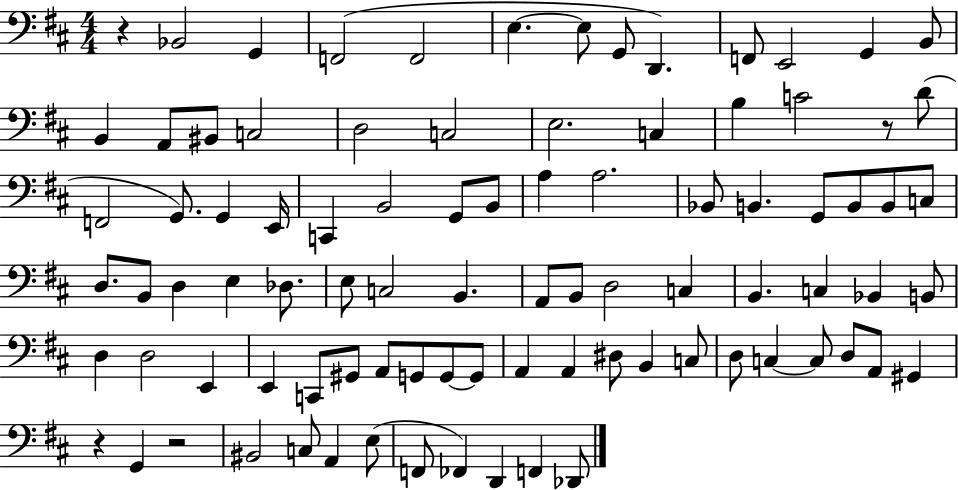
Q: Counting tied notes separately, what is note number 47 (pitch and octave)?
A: B2